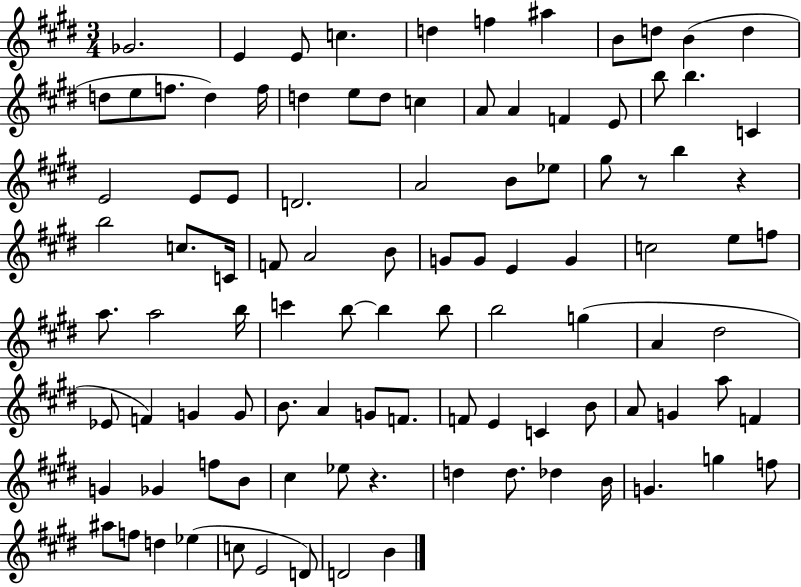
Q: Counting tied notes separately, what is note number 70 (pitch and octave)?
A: E4